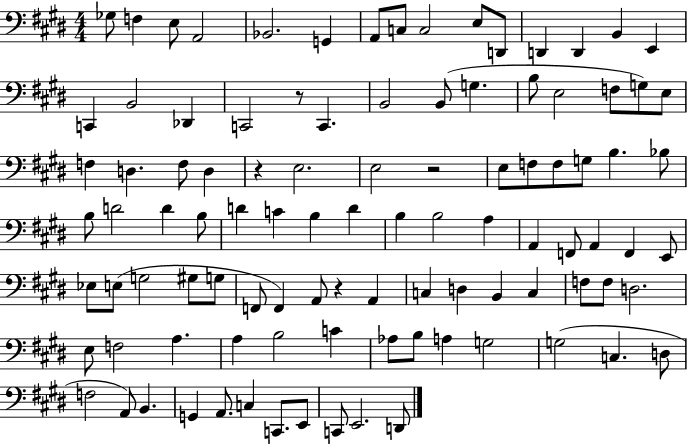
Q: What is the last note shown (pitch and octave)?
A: D2